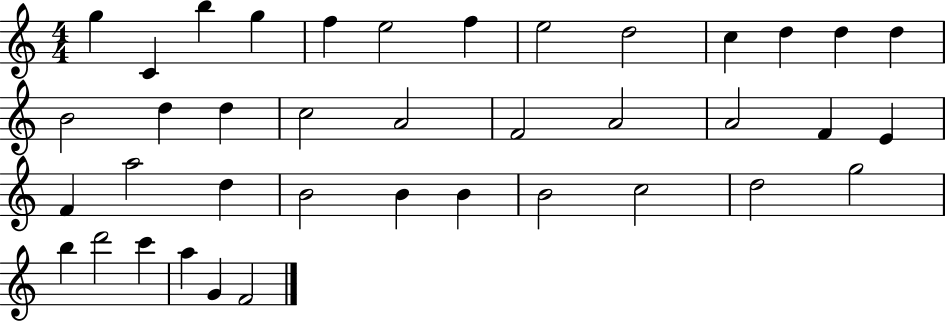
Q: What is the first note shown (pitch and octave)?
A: G5